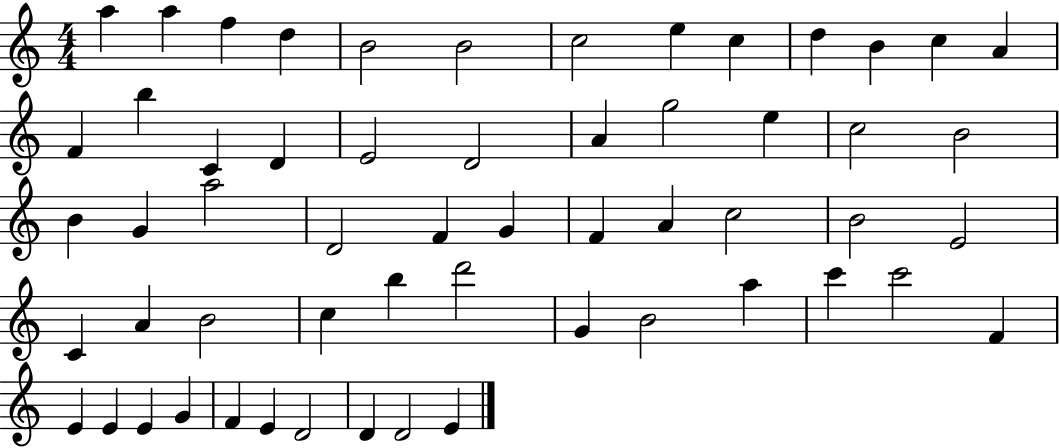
X:1
T:
M:4/4
L:1/8
K:C
a2 a2 f2 d2 | B4 B4 | c4 e2 c2 | d2 B2 c2 A2 |
F2 b2 C2 D2 | E4 D4 | A2 g4 e2 | c4 B4 |
B2 G2 a4 | D4 F2 G2 | F2 A2 c4 | B4 E4 |
C2 A2 B4 | c2 b2 d'4 | G2 B4 a2 | c'2 c'4 F2 |
E2 E2 E2 G2 | F2 E2 D4 | D2 D4 E2 |]